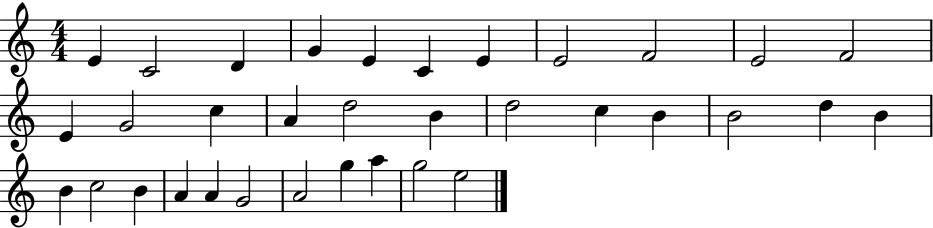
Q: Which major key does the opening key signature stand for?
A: C major